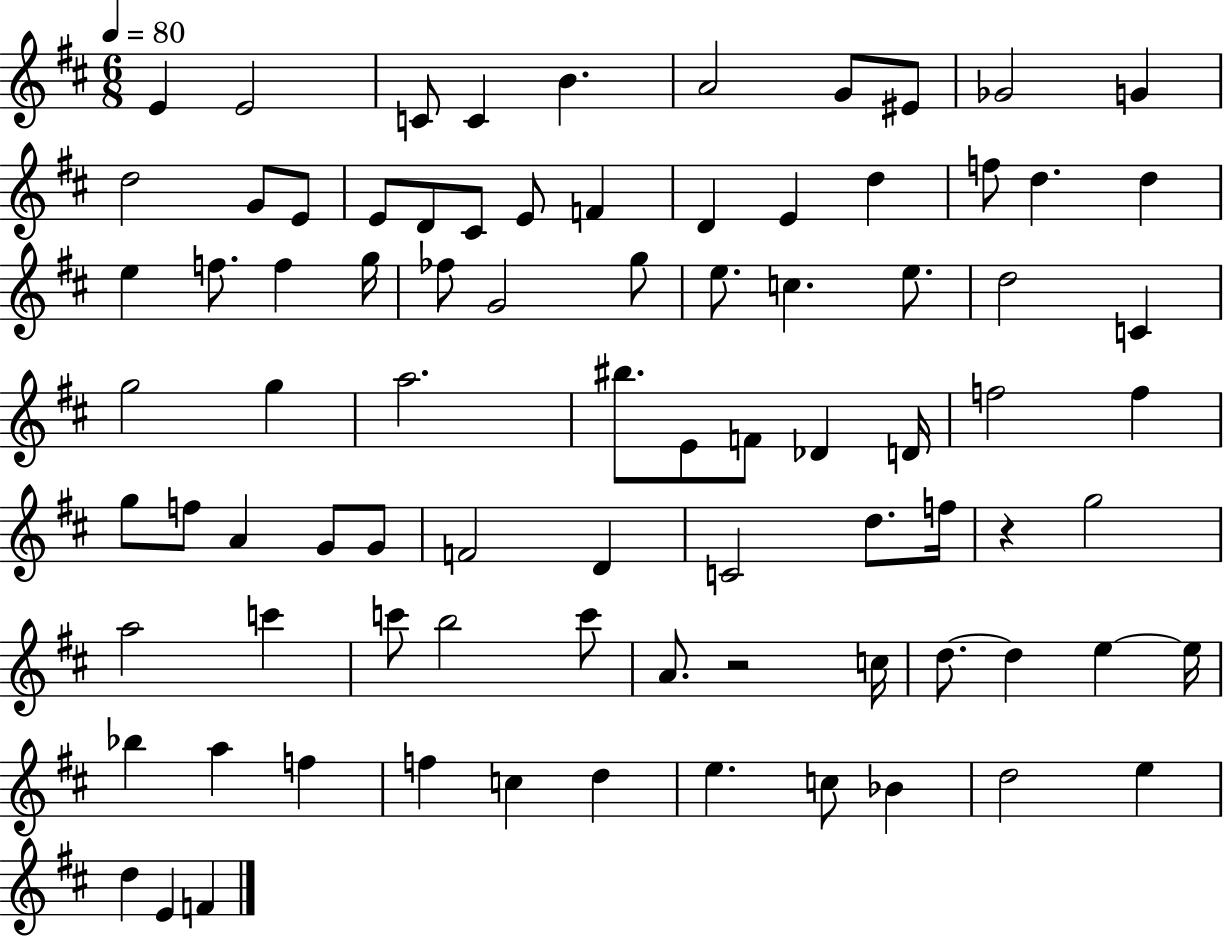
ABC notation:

X:1
T:
M:6/8
L:1/8
Q:1/4=80
K:D
E2 E4 | =C =C2 B3 | A4 G ^E | _G4 =G2 |
d4 G E | E D C E =F2 | D2 E2 d2 | =f d3 d2 |
e2 =f3/2 =f2 g/2 | _f G4 g | e3/2 =c3 e3/2 | d4 =C2 |
g4 g2 | a6 | ^b3/2 E =F _D2 =D/2 | =f4 =f2 |
g =f A2 G G | =F4 D2 | =C4 d3/2 =f/2 | z2 g4 |
a4 =c'2 | =c' b4 =c' | A3/2 z4 =c/2 | d3/2- d2 e2- e/2 |
_b2 a2 =f2 | =f2 =c2 d2 | e3 =c _B2 | d4 e2 |
d2 E2 =F2 |]